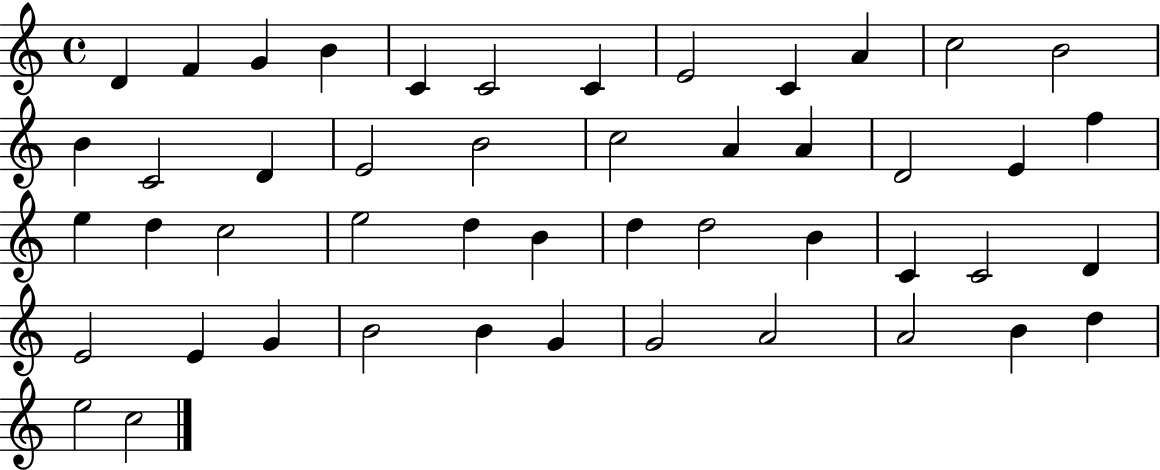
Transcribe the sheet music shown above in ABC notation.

X:1
T:
M:C
L:1/8
K:C
D2 F2 G2 B2 | C2 C4 C2 | E4 C2 A2 | c4 B4 |
B2 C4 D2 | E4 B4 | c4 A2 A2 | D4 E2 f2 |
e2 d2 c4 | e4 d2 B2 | d2 d4 B2 | C2 C4 D2 |
E4 E2 G2 | B4 B2 G2 | G4 A4 | A4 B2 d2 |
e4 c4 |]